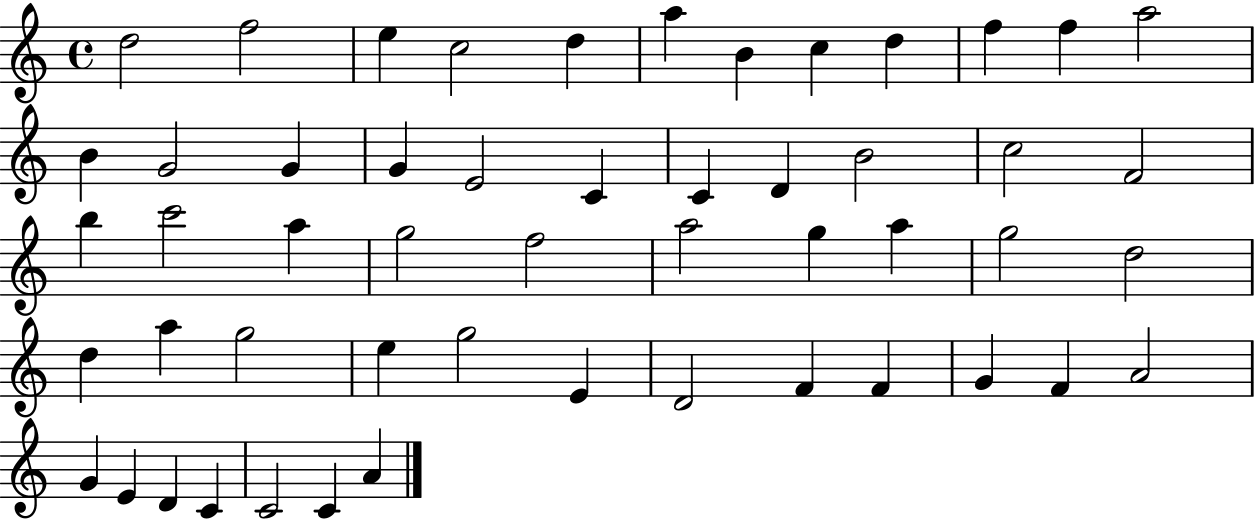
D5/h F5/h E5/q C5/h D5/q A5/q B4/q C5/q D5/q F5/q F5/q A5/h B4/q G4/h G4/q G4/q E4/h C4/q C4/q D4/q B4/h C5/h F4/h B5/q C6/h A5/q G5/h F5/h A5/h G5/q A5/q G5/h D5/h D5/q A5/q G5/h E5/q G5/h E4/q D4/h F4/q F4/q G4/q F4/q A4/h G4/q E4/q D4/q C4/q C4/h C4/q A4/q